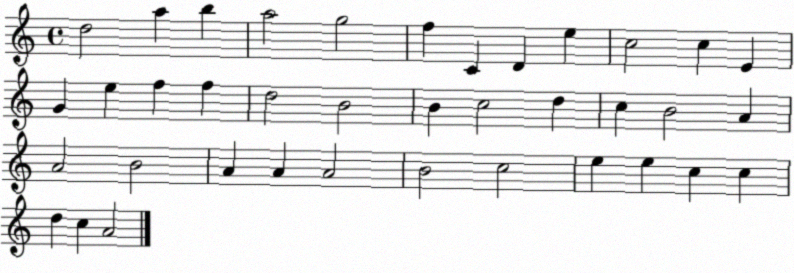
X:1
T:
M:C
L:1/8
K:C
d4 a2 b2 | a4 g4 | f2 C2 D2 e2 | c4 c2 E2 |
G2 e2 f2 f2 | d4 B4 | B2 c4 d2 | c2 B4 A2 |
A4 B4 | A2 A2 A4 | B4 c4 | e2 e2 c2 c2 |
d2 c2 A4 |]